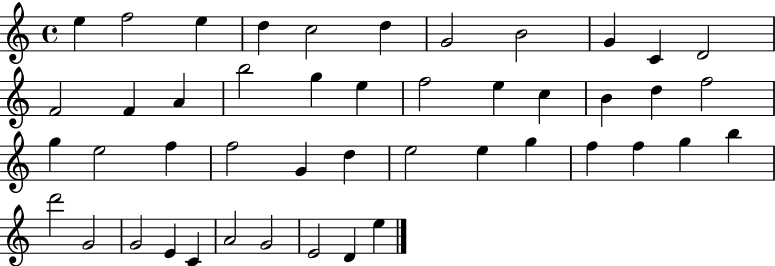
{
  \clef treble
  \time 4/4
  \defaultTimeSignature
  \key c \major
  e''4 f''2 e''4 | d''4 c''2 d''4 | g'2 b'2 | g'4 c'4 d'2 | \break f'2 f'4 a'4 | b''2 g''4 e''4 | f''2 e''4 c''4 | b'4 d''4 f''2 | \break g''4 e''2 f''4 | f''2 g'4 d''4 | e''2 e''4 g''4 | f''4 f''4 g''4 b''4 | \break d'''2 g'2 | g'2 e'4 c'4 | a'2 g'2 | e'2 d'4 e''4 | \break \bar "|."
}